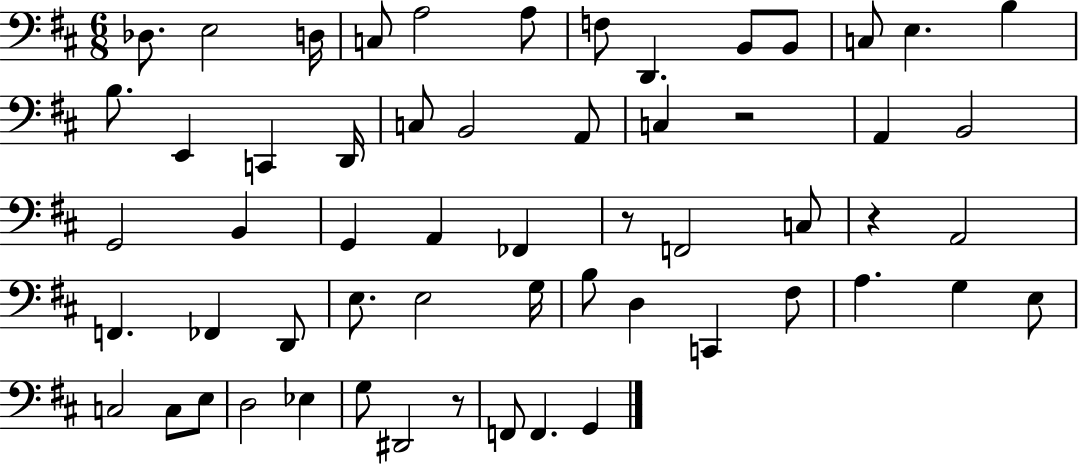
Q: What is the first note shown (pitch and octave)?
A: Db3